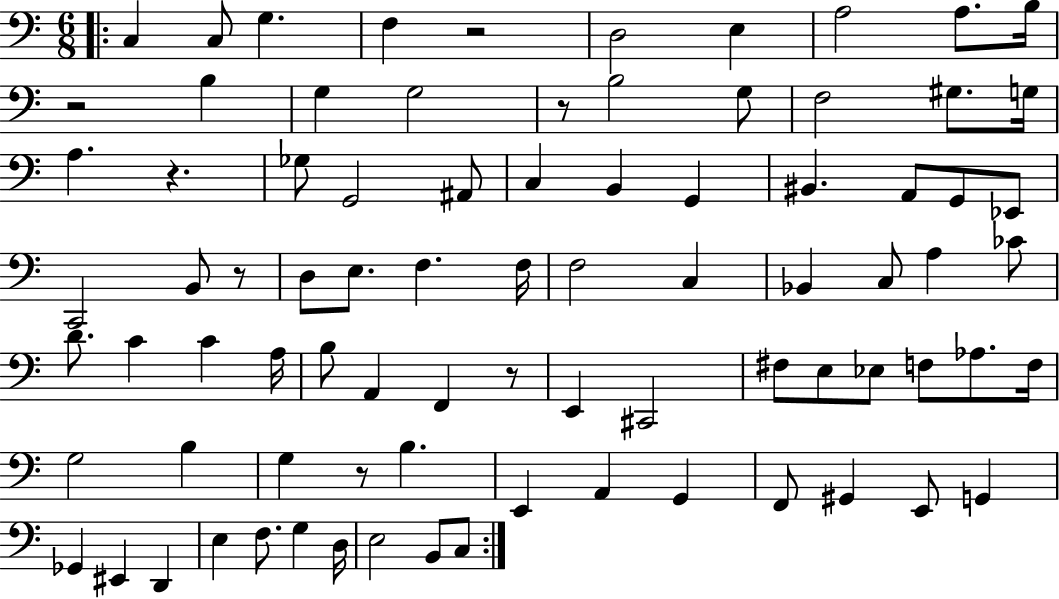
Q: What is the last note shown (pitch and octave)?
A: C3